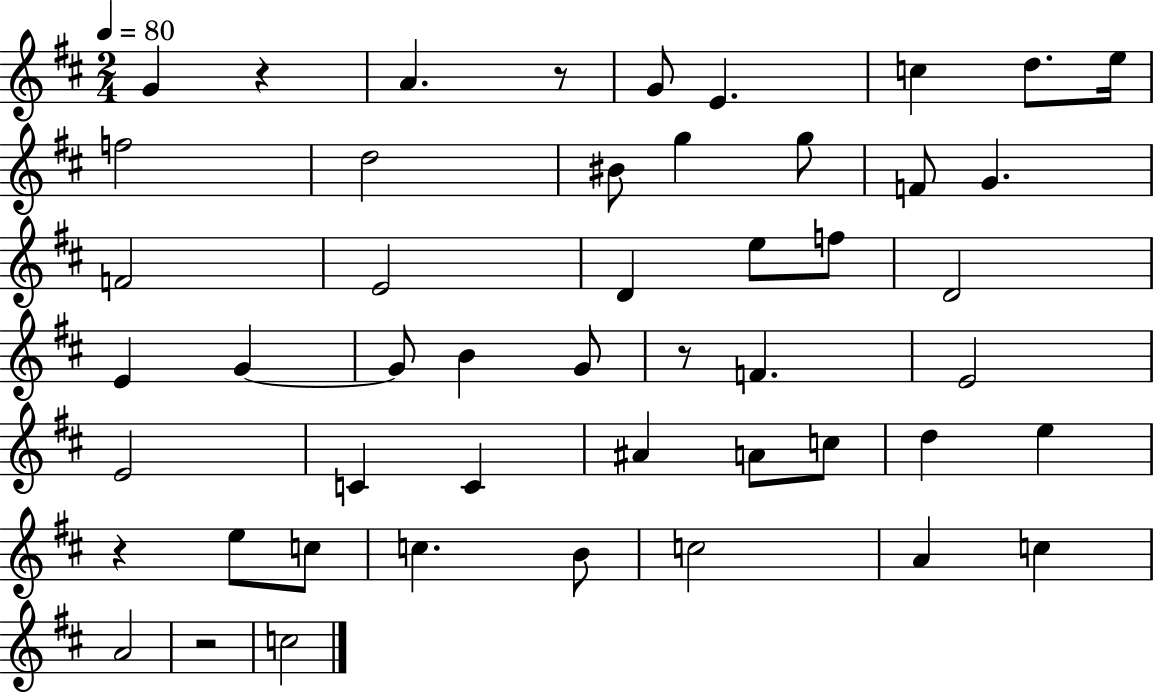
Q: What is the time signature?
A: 2/4